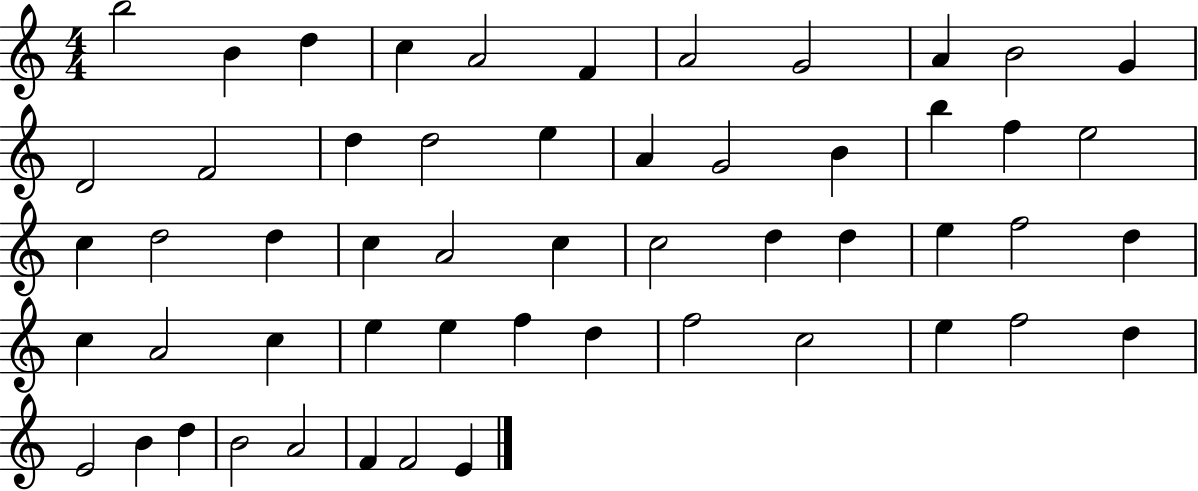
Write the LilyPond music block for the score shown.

{
  \clef treble
  \numericTimeSignature
  \time 4/4
  \key c \major
  b''2 b'4 d''4 | c''4 a'2 f'4 | a'2 g'2 | a'4 b'2 g'4 | \break d'2 f'2 | d''4 d''2 e''4 | a'4 g'2 b'4 | b''4 f''4 e''2 | \break c''4 d''2 d''4 | c''4 a'2 c''4 | c''2 d''4 d''4 | e''4 f''2 d''4 | \break c''4 a'2 c''4 | e''4 e''4 f''4 d''4 | f''2 c''2 | e''4 f''2 d''4 | \break e'2 b'4 d''4 | b'2 a'2 | f'4 f'2 e'4 | \bar "|."
}